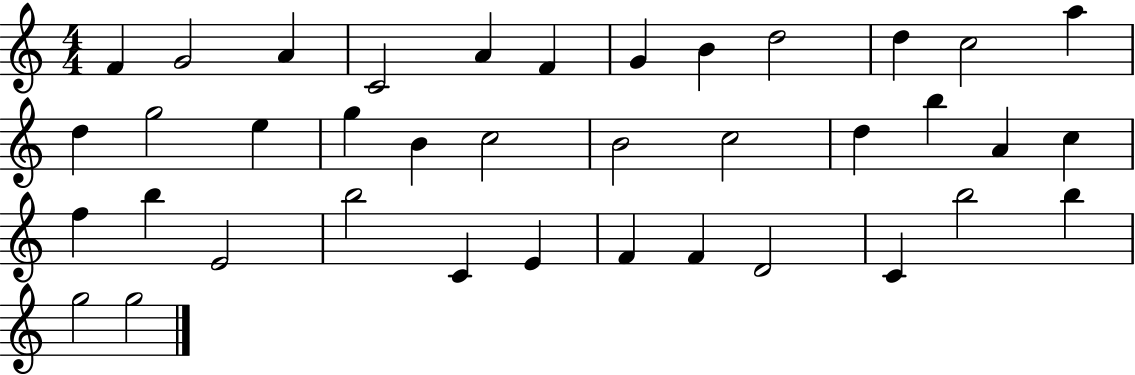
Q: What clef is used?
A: treble